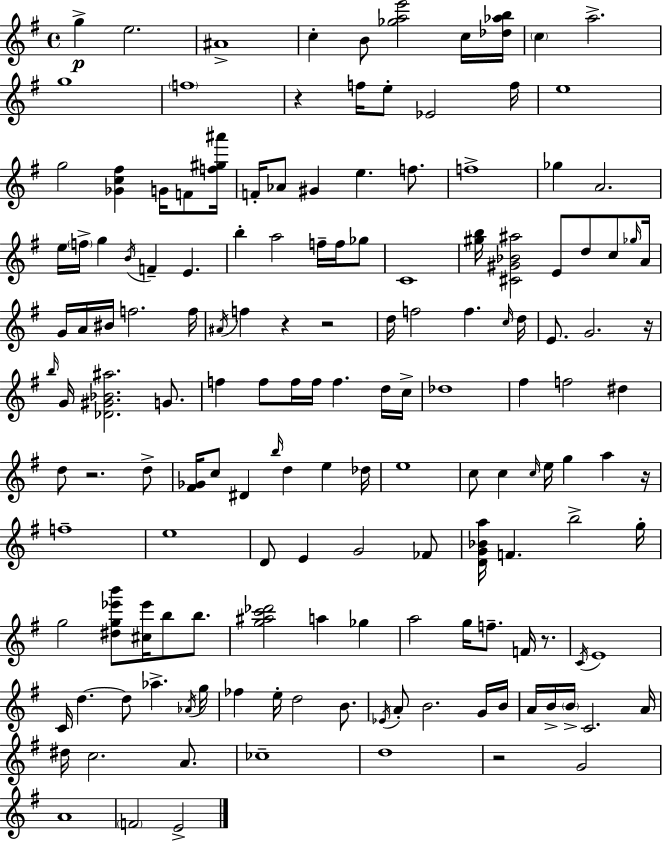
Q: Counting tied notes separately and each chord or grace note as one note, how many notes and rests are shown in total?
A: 155